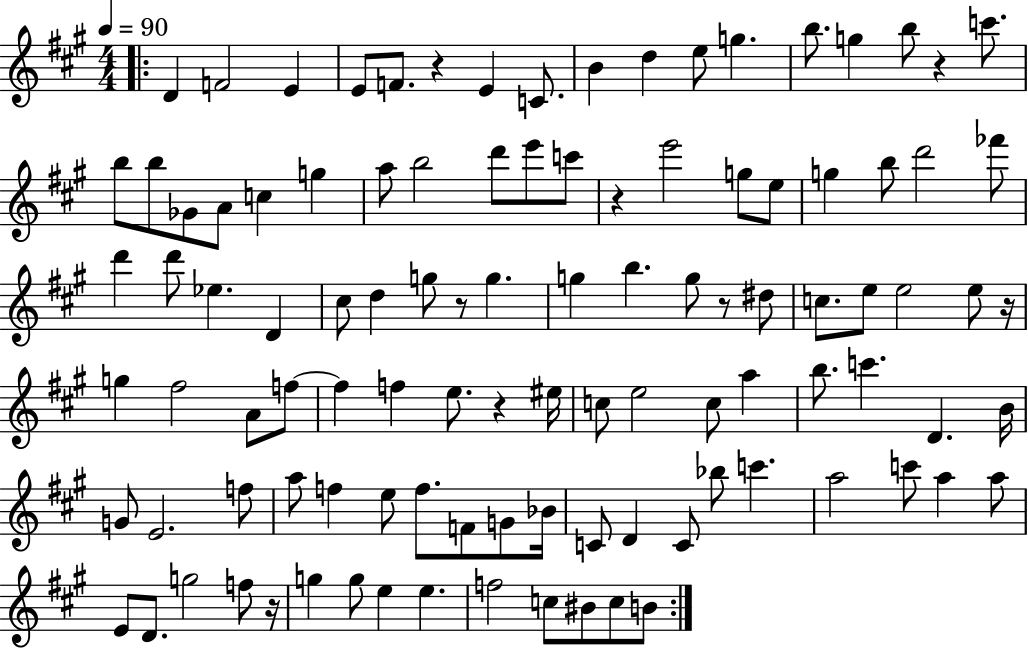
D4/q F4/h E4/q E4/e F4/e. R/q E4/q C4/e. B4/q D5/q E5/e G5/q. B5/e. G5/q B5/e R/q C6/e. B5/e B5/e Gb4/e A4/e C5/q G5/q A5/e B5/h D6/e E6/e C6/e R/q E6/h G5/e E5/e G5/q B5/e D6/h Fb6/e D6/q D6/e Eb5/q. D4/q C#5/e D5/q G5/e R/e G5/q. G5/q B5/q. G5/e R/e D#5/e C5/e. E5/e E5/h E5/e R/s G5/q F#5/h A4/e F5/e F5/q F5/q E5/e. R/q E#5/s C5/e E5/h C5/e A5/q B5/e. C6/q. D4/q. B4/s G4/e E4/h. F5/e A5/e F5/q E5/e F5/e. F4/e G4/e Bb4/s C4/e D4/q C4/e Bb5/e C6/q. A5/h C6/e A5/q A5/e E4/e D4/e. G5/h F5/e R/s G5/q G5/e E5/q E5/q. F5/h C5/e B#4/e C5/e B4/e